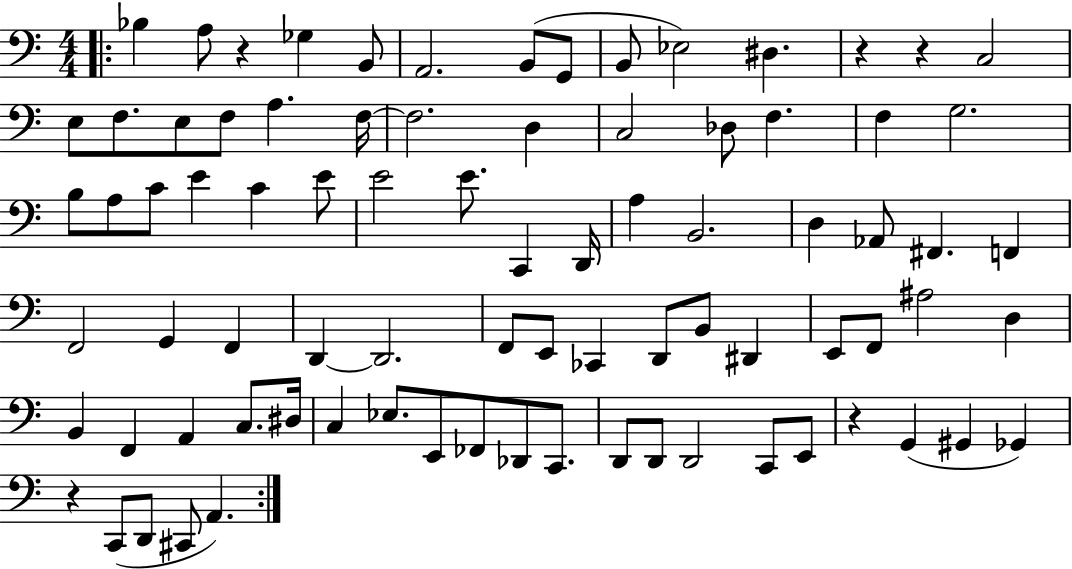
Bb3/q A3/e R/q Gb3/q B2/e A2/h. B2/e G2/e B2/e Eb3/h D#3/q. R/q R/q C3/h E3/e F3/e. E3/e F3/e A3/q. F3/s F3/h. D3/q C3/h Db3/e F3/q. F3/q G3/h. B3/e A3/e C4/e E4/q C4/q E4/e E4/h E4/e. C2/q D2/s A3/q B2/h. D3/q Ab2/e F#2/q. F2/q F2/h G2/q F2/q D2/q D2/h. F2/e E2/e Cb2/q D2/e B2/e D#2/q E2/e F2/e A#3/h D3/q B2/q F2/q A2/q C3/e. D#3/s C3/q Eb3/e. E2/e Fb2/e Db2/e C2/e. D2/e D2/e D2/h C2/e E2/e R/q G2/q G#2/q Gb2/q R/q C2/e D2/e C#2/e A2/q.